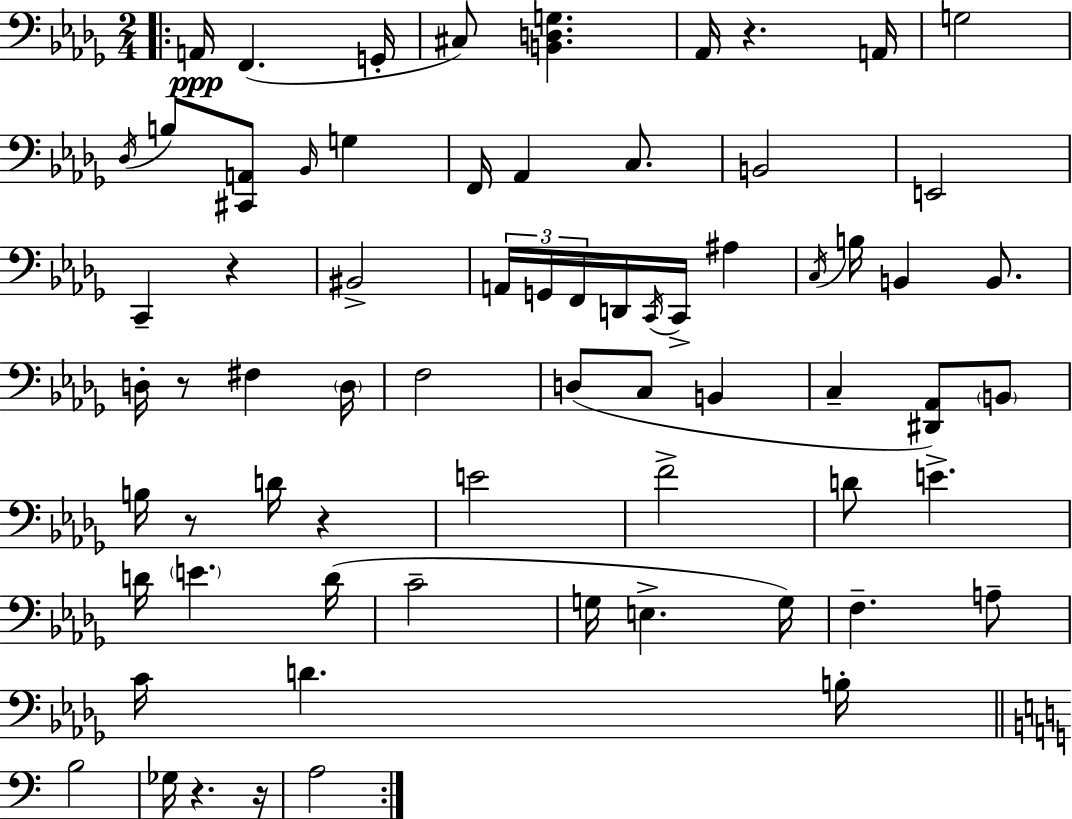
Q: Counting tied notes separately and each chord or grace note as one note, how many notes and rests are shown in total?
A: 69